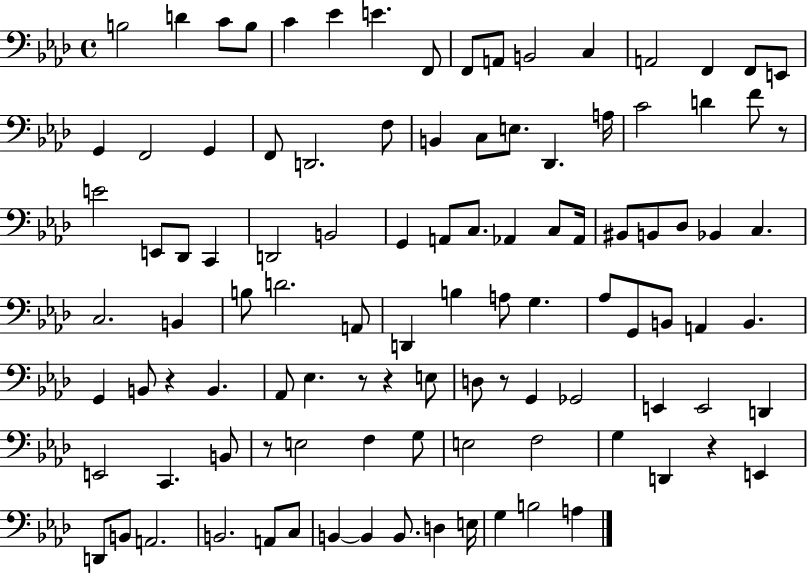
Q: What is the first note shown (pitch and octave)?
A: B3